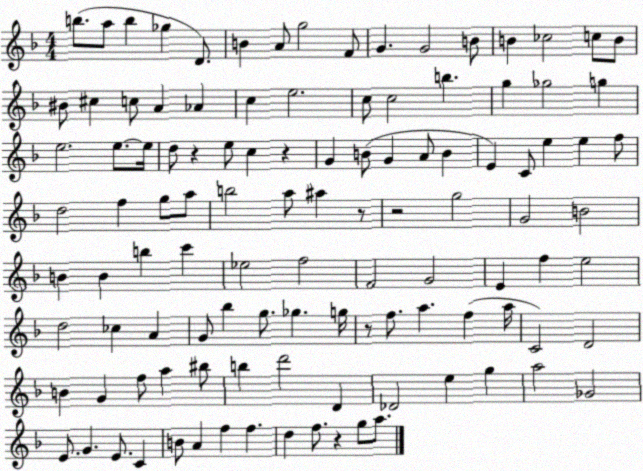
X:1
T:
M:4/4
L:1/8
K:F
(=b3/2 a =b2 _g2 D3/2) | =B2 A g4 F | G3 G4 =B | =B2 _c4 =c =B |
^B ^c2 =c A2 _A2 | c2 e6 | c c4 =b3 | g2 _g4 =g2 |
e6 e3/2- e/2 | d z2 e c2 z2 | G2 (=B G2 A =B2 | E2) C e2 e2 f |
d4 f2 g a | =b4 a ^a2 z | z4 g4 | G4 =B4 |
=B2 =B2 =b2 c'2 | _e4 f4 | F4 G4 | E2 f2 e4 |
d4 _c2 A2 | G b2 g3/2 _g3 =g/2 | z f3/2 a3 (f2 a/2 | C4) D4 |
=B2 G2 f a2 ^b | =b2 d'4 D2 | _D4 e2 g2 | a4 _G4 |
E3/2 G3 E3/2 C2 | =B A2 f2 f3 | d2 f3/2 z2 g a3/2 |]